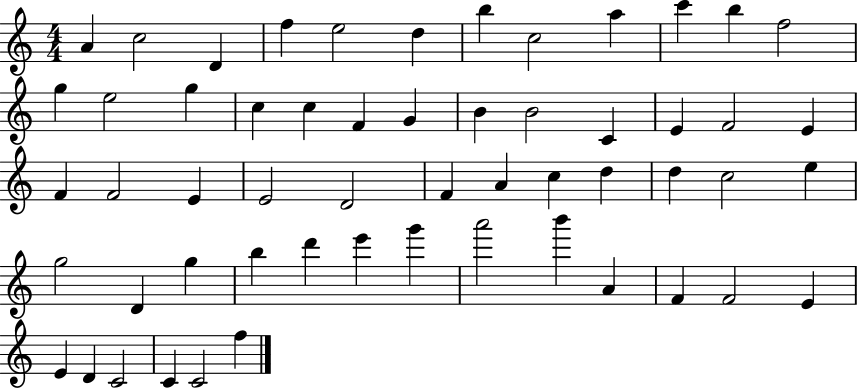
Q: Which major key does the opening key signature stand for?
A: C major